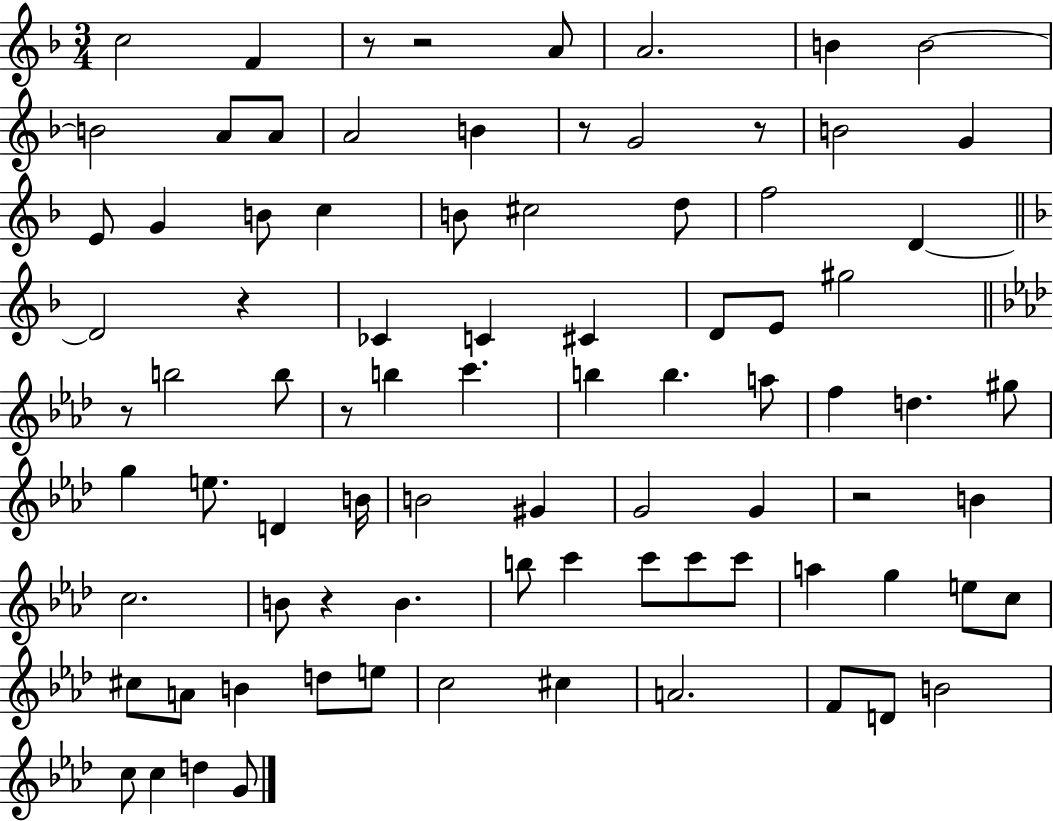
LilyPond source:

{
  \clef treble
  \numericTimeSignature
  \time 3/4
  \key f \major
  c''2 f'4 | r8 r2 a'8 | a'2. | b'4 b'2~ | \break b'2 a'8 a'8 | a'2 b'4 | r8 g'2 r8 | b'2 g'4 | \break e'8 g'4 b'8 c''4 | b'8 cis''2 d''8 | f''2 d'4~ | \bar "||" \break \key f \major d'2 r4 | ces'4 c'4 cis'4 | d'8 e'8 gis''2 | \bar "||" \break \key f \minor r8 b''2 b''8 | r8 b''4 c'''4. | b''4 b''4. a''8 | f''4 d''4. gis''8 | \break g''4 e''8. d'4 b'16 | b'2 gis'4 | g'2 g'4 | r2 b'4 | \break c''2. | b'8 r4 b'4. | b''8 c'''4 c'''8 c'''8 c'''8 | a''4 g''4 e''8 c''8 | \break cis''8 a'8 b'4 d''8 e''8 | c''2 cis''4 | a'2. | f'8 d'8 b'2 | \break c''8 c''4 d''4 g'8 | \bar "|."
}